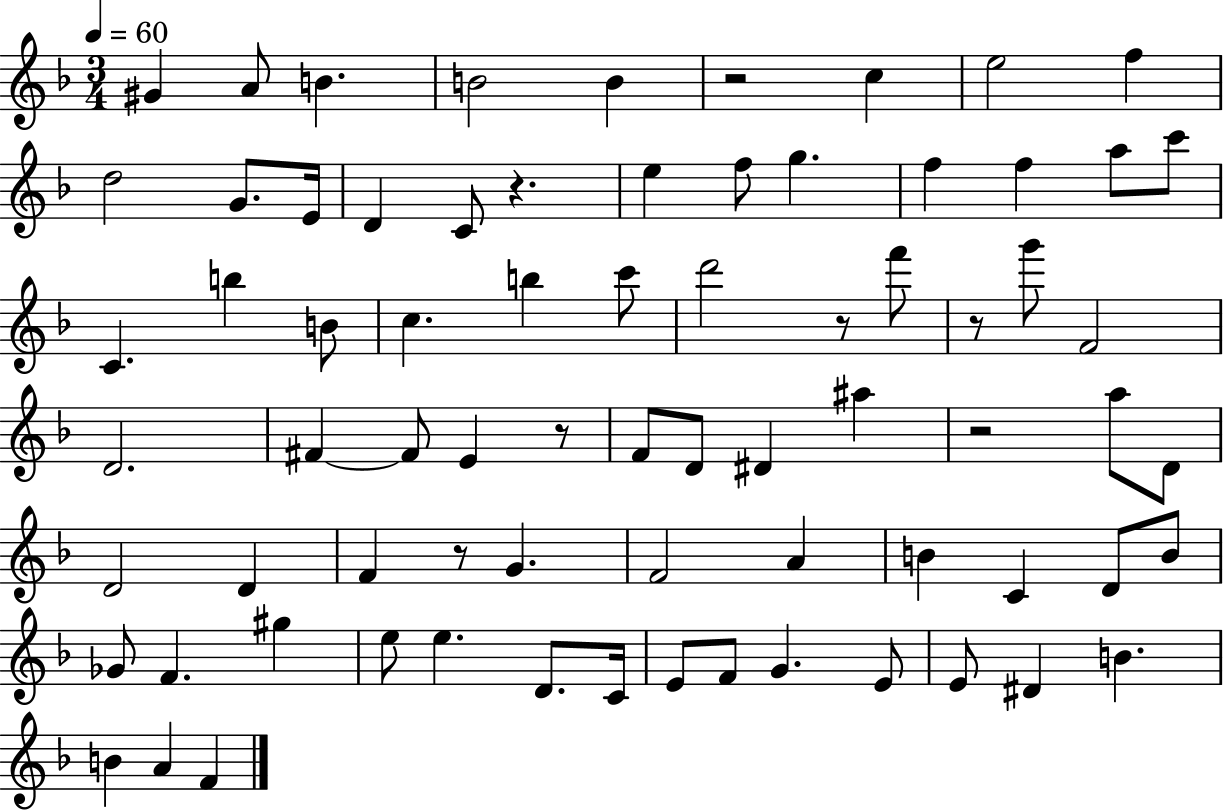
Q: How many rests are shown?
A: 7